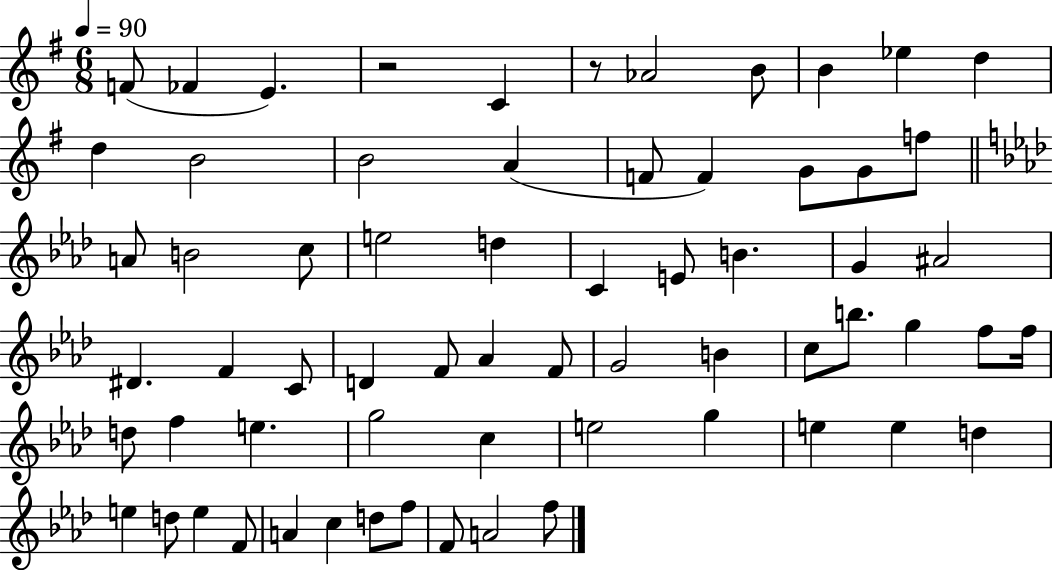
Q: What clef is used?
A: treble